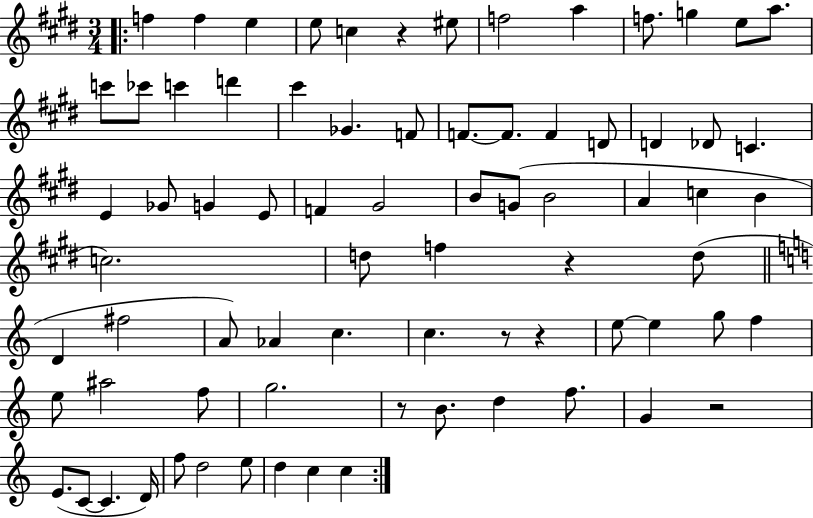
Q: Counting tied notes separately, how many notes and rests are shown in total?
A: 76